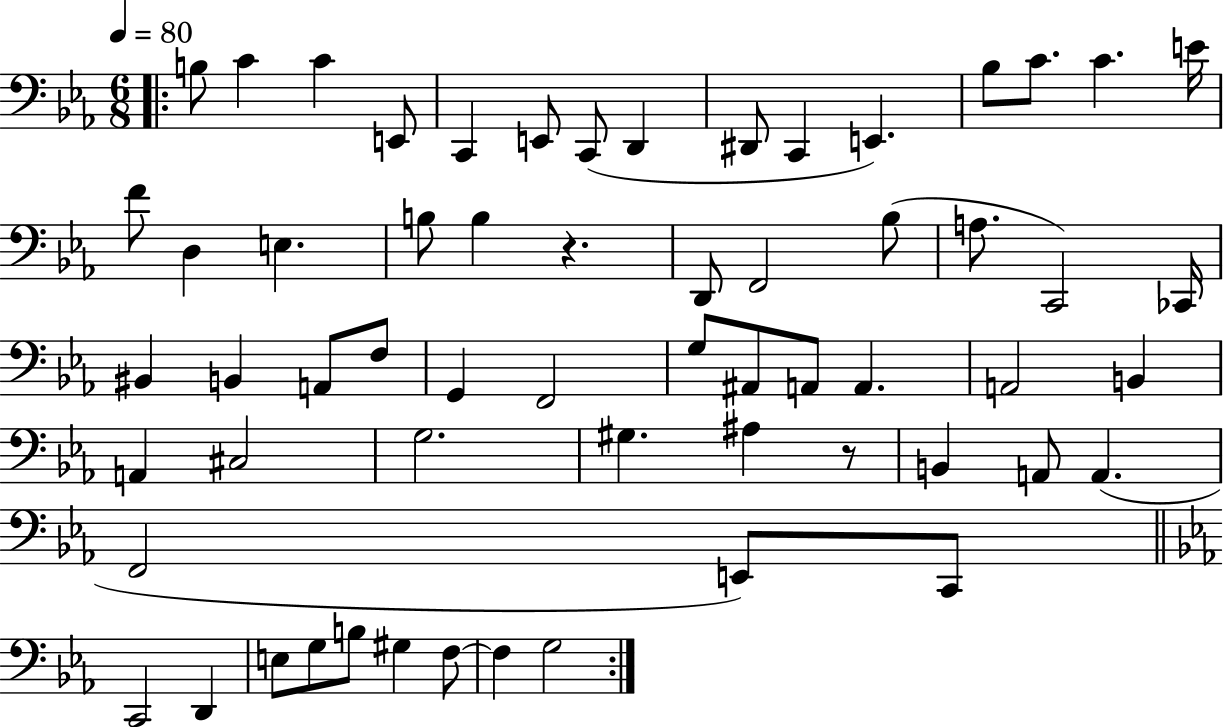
X:1
T:
M:6/8
L:1/8
Q:1/4=80
K:Eb clef=bass
|: =B, C2 C2 =E,, | C,,2 =E,, (C,, D,,2 | ^D,, C,,2 =E,,3) | B, C3/2 C3 =E/2 |
F D,2 =E,3 | =B, =B,2 z3 | D,, F,,4 (B, | =A,3/2 C,,4) _C,,/2 |
^B,,2 =B,,2 =A,, F, | G,,2 F,,4 | G, ^A,, =A,, =A,,3 | =A,,4 =B,,2 |
=A,,2 ^C,4 | G,6 | ^G,3 ^A,2 z | =B,,2 =A,, (=A,,3 |
F,,4 =E,,) C,, ||
K:Cm clef=bass
C,,4 D,,2 | =E, G, =B, ^G,2 F,- | F,2 G,4 :|